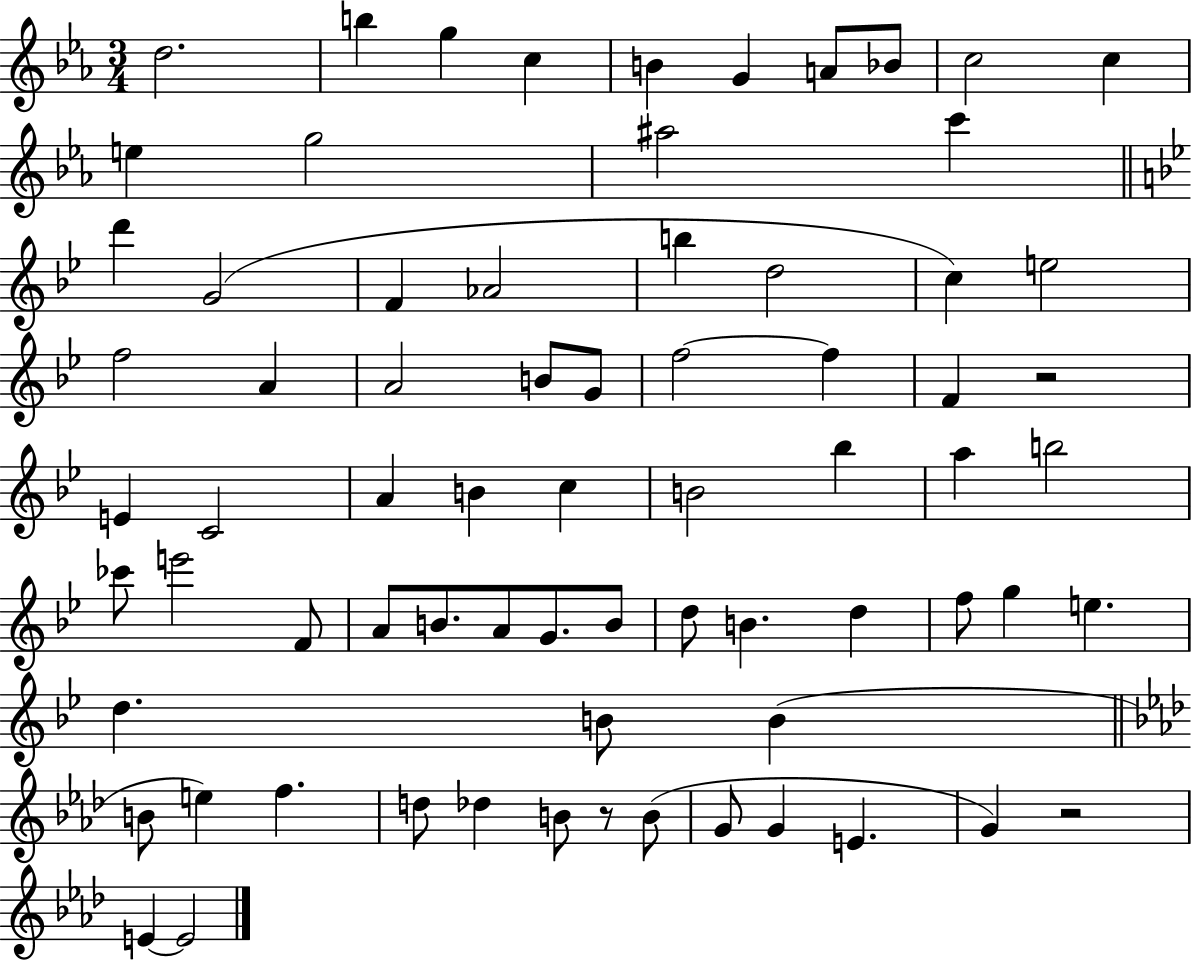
D5/h. B5/q G5/q C5/q B4/q G4/q A4/e Bb4/e C5/h C5/q E5/q G5/h A#5/h C6/q D6/q G4/h F4/q Ab4/h B5/q D5/h C5/q E5/h F5/h A4/q A4/h B4/e G4/e F5/h F5/q F4/q R/h E4/q C4/h A4/q B4/q C5/q B4/h Bb5/q A5/q B5/h Cb6/e E6/h F4/e A4/e B4/e. A4/e G4/e. B4/e D5/e B4/q. D5/q F5/e G5/q E5/q. D5/q. B4/e B4/q B4/e E5/q F5/q. D5/e Db5/q B4/e R/e B4/e G4/e G4/q E4/q. G4/q R/h E4/q E4/h